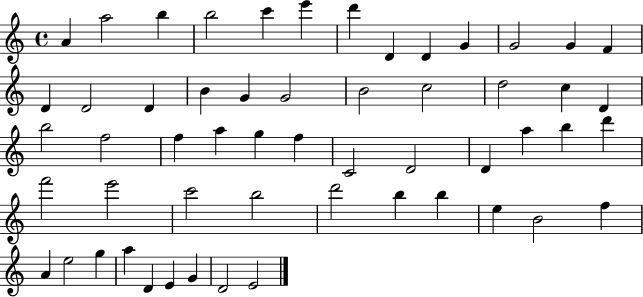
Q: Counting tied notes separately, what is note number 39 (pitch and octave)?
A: C6